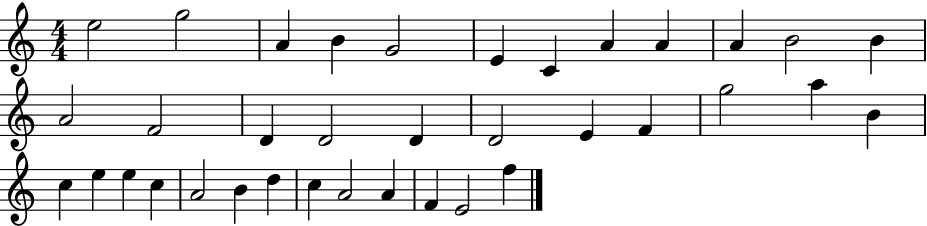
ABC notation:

X:1
T:
M:4/4
L:1/8
K:C
e4 g4 | A2 B2 G4 | E2 C2 A2 A2 | A2 B4 B2 |
A4 F4 | D2 D4 D2 | D4 E2 F2 | g4 a2 B2 |
c2 e2 e2 c2 | A4 B2 d2 | c2 A4 A2 | F2 E4 f2 |]